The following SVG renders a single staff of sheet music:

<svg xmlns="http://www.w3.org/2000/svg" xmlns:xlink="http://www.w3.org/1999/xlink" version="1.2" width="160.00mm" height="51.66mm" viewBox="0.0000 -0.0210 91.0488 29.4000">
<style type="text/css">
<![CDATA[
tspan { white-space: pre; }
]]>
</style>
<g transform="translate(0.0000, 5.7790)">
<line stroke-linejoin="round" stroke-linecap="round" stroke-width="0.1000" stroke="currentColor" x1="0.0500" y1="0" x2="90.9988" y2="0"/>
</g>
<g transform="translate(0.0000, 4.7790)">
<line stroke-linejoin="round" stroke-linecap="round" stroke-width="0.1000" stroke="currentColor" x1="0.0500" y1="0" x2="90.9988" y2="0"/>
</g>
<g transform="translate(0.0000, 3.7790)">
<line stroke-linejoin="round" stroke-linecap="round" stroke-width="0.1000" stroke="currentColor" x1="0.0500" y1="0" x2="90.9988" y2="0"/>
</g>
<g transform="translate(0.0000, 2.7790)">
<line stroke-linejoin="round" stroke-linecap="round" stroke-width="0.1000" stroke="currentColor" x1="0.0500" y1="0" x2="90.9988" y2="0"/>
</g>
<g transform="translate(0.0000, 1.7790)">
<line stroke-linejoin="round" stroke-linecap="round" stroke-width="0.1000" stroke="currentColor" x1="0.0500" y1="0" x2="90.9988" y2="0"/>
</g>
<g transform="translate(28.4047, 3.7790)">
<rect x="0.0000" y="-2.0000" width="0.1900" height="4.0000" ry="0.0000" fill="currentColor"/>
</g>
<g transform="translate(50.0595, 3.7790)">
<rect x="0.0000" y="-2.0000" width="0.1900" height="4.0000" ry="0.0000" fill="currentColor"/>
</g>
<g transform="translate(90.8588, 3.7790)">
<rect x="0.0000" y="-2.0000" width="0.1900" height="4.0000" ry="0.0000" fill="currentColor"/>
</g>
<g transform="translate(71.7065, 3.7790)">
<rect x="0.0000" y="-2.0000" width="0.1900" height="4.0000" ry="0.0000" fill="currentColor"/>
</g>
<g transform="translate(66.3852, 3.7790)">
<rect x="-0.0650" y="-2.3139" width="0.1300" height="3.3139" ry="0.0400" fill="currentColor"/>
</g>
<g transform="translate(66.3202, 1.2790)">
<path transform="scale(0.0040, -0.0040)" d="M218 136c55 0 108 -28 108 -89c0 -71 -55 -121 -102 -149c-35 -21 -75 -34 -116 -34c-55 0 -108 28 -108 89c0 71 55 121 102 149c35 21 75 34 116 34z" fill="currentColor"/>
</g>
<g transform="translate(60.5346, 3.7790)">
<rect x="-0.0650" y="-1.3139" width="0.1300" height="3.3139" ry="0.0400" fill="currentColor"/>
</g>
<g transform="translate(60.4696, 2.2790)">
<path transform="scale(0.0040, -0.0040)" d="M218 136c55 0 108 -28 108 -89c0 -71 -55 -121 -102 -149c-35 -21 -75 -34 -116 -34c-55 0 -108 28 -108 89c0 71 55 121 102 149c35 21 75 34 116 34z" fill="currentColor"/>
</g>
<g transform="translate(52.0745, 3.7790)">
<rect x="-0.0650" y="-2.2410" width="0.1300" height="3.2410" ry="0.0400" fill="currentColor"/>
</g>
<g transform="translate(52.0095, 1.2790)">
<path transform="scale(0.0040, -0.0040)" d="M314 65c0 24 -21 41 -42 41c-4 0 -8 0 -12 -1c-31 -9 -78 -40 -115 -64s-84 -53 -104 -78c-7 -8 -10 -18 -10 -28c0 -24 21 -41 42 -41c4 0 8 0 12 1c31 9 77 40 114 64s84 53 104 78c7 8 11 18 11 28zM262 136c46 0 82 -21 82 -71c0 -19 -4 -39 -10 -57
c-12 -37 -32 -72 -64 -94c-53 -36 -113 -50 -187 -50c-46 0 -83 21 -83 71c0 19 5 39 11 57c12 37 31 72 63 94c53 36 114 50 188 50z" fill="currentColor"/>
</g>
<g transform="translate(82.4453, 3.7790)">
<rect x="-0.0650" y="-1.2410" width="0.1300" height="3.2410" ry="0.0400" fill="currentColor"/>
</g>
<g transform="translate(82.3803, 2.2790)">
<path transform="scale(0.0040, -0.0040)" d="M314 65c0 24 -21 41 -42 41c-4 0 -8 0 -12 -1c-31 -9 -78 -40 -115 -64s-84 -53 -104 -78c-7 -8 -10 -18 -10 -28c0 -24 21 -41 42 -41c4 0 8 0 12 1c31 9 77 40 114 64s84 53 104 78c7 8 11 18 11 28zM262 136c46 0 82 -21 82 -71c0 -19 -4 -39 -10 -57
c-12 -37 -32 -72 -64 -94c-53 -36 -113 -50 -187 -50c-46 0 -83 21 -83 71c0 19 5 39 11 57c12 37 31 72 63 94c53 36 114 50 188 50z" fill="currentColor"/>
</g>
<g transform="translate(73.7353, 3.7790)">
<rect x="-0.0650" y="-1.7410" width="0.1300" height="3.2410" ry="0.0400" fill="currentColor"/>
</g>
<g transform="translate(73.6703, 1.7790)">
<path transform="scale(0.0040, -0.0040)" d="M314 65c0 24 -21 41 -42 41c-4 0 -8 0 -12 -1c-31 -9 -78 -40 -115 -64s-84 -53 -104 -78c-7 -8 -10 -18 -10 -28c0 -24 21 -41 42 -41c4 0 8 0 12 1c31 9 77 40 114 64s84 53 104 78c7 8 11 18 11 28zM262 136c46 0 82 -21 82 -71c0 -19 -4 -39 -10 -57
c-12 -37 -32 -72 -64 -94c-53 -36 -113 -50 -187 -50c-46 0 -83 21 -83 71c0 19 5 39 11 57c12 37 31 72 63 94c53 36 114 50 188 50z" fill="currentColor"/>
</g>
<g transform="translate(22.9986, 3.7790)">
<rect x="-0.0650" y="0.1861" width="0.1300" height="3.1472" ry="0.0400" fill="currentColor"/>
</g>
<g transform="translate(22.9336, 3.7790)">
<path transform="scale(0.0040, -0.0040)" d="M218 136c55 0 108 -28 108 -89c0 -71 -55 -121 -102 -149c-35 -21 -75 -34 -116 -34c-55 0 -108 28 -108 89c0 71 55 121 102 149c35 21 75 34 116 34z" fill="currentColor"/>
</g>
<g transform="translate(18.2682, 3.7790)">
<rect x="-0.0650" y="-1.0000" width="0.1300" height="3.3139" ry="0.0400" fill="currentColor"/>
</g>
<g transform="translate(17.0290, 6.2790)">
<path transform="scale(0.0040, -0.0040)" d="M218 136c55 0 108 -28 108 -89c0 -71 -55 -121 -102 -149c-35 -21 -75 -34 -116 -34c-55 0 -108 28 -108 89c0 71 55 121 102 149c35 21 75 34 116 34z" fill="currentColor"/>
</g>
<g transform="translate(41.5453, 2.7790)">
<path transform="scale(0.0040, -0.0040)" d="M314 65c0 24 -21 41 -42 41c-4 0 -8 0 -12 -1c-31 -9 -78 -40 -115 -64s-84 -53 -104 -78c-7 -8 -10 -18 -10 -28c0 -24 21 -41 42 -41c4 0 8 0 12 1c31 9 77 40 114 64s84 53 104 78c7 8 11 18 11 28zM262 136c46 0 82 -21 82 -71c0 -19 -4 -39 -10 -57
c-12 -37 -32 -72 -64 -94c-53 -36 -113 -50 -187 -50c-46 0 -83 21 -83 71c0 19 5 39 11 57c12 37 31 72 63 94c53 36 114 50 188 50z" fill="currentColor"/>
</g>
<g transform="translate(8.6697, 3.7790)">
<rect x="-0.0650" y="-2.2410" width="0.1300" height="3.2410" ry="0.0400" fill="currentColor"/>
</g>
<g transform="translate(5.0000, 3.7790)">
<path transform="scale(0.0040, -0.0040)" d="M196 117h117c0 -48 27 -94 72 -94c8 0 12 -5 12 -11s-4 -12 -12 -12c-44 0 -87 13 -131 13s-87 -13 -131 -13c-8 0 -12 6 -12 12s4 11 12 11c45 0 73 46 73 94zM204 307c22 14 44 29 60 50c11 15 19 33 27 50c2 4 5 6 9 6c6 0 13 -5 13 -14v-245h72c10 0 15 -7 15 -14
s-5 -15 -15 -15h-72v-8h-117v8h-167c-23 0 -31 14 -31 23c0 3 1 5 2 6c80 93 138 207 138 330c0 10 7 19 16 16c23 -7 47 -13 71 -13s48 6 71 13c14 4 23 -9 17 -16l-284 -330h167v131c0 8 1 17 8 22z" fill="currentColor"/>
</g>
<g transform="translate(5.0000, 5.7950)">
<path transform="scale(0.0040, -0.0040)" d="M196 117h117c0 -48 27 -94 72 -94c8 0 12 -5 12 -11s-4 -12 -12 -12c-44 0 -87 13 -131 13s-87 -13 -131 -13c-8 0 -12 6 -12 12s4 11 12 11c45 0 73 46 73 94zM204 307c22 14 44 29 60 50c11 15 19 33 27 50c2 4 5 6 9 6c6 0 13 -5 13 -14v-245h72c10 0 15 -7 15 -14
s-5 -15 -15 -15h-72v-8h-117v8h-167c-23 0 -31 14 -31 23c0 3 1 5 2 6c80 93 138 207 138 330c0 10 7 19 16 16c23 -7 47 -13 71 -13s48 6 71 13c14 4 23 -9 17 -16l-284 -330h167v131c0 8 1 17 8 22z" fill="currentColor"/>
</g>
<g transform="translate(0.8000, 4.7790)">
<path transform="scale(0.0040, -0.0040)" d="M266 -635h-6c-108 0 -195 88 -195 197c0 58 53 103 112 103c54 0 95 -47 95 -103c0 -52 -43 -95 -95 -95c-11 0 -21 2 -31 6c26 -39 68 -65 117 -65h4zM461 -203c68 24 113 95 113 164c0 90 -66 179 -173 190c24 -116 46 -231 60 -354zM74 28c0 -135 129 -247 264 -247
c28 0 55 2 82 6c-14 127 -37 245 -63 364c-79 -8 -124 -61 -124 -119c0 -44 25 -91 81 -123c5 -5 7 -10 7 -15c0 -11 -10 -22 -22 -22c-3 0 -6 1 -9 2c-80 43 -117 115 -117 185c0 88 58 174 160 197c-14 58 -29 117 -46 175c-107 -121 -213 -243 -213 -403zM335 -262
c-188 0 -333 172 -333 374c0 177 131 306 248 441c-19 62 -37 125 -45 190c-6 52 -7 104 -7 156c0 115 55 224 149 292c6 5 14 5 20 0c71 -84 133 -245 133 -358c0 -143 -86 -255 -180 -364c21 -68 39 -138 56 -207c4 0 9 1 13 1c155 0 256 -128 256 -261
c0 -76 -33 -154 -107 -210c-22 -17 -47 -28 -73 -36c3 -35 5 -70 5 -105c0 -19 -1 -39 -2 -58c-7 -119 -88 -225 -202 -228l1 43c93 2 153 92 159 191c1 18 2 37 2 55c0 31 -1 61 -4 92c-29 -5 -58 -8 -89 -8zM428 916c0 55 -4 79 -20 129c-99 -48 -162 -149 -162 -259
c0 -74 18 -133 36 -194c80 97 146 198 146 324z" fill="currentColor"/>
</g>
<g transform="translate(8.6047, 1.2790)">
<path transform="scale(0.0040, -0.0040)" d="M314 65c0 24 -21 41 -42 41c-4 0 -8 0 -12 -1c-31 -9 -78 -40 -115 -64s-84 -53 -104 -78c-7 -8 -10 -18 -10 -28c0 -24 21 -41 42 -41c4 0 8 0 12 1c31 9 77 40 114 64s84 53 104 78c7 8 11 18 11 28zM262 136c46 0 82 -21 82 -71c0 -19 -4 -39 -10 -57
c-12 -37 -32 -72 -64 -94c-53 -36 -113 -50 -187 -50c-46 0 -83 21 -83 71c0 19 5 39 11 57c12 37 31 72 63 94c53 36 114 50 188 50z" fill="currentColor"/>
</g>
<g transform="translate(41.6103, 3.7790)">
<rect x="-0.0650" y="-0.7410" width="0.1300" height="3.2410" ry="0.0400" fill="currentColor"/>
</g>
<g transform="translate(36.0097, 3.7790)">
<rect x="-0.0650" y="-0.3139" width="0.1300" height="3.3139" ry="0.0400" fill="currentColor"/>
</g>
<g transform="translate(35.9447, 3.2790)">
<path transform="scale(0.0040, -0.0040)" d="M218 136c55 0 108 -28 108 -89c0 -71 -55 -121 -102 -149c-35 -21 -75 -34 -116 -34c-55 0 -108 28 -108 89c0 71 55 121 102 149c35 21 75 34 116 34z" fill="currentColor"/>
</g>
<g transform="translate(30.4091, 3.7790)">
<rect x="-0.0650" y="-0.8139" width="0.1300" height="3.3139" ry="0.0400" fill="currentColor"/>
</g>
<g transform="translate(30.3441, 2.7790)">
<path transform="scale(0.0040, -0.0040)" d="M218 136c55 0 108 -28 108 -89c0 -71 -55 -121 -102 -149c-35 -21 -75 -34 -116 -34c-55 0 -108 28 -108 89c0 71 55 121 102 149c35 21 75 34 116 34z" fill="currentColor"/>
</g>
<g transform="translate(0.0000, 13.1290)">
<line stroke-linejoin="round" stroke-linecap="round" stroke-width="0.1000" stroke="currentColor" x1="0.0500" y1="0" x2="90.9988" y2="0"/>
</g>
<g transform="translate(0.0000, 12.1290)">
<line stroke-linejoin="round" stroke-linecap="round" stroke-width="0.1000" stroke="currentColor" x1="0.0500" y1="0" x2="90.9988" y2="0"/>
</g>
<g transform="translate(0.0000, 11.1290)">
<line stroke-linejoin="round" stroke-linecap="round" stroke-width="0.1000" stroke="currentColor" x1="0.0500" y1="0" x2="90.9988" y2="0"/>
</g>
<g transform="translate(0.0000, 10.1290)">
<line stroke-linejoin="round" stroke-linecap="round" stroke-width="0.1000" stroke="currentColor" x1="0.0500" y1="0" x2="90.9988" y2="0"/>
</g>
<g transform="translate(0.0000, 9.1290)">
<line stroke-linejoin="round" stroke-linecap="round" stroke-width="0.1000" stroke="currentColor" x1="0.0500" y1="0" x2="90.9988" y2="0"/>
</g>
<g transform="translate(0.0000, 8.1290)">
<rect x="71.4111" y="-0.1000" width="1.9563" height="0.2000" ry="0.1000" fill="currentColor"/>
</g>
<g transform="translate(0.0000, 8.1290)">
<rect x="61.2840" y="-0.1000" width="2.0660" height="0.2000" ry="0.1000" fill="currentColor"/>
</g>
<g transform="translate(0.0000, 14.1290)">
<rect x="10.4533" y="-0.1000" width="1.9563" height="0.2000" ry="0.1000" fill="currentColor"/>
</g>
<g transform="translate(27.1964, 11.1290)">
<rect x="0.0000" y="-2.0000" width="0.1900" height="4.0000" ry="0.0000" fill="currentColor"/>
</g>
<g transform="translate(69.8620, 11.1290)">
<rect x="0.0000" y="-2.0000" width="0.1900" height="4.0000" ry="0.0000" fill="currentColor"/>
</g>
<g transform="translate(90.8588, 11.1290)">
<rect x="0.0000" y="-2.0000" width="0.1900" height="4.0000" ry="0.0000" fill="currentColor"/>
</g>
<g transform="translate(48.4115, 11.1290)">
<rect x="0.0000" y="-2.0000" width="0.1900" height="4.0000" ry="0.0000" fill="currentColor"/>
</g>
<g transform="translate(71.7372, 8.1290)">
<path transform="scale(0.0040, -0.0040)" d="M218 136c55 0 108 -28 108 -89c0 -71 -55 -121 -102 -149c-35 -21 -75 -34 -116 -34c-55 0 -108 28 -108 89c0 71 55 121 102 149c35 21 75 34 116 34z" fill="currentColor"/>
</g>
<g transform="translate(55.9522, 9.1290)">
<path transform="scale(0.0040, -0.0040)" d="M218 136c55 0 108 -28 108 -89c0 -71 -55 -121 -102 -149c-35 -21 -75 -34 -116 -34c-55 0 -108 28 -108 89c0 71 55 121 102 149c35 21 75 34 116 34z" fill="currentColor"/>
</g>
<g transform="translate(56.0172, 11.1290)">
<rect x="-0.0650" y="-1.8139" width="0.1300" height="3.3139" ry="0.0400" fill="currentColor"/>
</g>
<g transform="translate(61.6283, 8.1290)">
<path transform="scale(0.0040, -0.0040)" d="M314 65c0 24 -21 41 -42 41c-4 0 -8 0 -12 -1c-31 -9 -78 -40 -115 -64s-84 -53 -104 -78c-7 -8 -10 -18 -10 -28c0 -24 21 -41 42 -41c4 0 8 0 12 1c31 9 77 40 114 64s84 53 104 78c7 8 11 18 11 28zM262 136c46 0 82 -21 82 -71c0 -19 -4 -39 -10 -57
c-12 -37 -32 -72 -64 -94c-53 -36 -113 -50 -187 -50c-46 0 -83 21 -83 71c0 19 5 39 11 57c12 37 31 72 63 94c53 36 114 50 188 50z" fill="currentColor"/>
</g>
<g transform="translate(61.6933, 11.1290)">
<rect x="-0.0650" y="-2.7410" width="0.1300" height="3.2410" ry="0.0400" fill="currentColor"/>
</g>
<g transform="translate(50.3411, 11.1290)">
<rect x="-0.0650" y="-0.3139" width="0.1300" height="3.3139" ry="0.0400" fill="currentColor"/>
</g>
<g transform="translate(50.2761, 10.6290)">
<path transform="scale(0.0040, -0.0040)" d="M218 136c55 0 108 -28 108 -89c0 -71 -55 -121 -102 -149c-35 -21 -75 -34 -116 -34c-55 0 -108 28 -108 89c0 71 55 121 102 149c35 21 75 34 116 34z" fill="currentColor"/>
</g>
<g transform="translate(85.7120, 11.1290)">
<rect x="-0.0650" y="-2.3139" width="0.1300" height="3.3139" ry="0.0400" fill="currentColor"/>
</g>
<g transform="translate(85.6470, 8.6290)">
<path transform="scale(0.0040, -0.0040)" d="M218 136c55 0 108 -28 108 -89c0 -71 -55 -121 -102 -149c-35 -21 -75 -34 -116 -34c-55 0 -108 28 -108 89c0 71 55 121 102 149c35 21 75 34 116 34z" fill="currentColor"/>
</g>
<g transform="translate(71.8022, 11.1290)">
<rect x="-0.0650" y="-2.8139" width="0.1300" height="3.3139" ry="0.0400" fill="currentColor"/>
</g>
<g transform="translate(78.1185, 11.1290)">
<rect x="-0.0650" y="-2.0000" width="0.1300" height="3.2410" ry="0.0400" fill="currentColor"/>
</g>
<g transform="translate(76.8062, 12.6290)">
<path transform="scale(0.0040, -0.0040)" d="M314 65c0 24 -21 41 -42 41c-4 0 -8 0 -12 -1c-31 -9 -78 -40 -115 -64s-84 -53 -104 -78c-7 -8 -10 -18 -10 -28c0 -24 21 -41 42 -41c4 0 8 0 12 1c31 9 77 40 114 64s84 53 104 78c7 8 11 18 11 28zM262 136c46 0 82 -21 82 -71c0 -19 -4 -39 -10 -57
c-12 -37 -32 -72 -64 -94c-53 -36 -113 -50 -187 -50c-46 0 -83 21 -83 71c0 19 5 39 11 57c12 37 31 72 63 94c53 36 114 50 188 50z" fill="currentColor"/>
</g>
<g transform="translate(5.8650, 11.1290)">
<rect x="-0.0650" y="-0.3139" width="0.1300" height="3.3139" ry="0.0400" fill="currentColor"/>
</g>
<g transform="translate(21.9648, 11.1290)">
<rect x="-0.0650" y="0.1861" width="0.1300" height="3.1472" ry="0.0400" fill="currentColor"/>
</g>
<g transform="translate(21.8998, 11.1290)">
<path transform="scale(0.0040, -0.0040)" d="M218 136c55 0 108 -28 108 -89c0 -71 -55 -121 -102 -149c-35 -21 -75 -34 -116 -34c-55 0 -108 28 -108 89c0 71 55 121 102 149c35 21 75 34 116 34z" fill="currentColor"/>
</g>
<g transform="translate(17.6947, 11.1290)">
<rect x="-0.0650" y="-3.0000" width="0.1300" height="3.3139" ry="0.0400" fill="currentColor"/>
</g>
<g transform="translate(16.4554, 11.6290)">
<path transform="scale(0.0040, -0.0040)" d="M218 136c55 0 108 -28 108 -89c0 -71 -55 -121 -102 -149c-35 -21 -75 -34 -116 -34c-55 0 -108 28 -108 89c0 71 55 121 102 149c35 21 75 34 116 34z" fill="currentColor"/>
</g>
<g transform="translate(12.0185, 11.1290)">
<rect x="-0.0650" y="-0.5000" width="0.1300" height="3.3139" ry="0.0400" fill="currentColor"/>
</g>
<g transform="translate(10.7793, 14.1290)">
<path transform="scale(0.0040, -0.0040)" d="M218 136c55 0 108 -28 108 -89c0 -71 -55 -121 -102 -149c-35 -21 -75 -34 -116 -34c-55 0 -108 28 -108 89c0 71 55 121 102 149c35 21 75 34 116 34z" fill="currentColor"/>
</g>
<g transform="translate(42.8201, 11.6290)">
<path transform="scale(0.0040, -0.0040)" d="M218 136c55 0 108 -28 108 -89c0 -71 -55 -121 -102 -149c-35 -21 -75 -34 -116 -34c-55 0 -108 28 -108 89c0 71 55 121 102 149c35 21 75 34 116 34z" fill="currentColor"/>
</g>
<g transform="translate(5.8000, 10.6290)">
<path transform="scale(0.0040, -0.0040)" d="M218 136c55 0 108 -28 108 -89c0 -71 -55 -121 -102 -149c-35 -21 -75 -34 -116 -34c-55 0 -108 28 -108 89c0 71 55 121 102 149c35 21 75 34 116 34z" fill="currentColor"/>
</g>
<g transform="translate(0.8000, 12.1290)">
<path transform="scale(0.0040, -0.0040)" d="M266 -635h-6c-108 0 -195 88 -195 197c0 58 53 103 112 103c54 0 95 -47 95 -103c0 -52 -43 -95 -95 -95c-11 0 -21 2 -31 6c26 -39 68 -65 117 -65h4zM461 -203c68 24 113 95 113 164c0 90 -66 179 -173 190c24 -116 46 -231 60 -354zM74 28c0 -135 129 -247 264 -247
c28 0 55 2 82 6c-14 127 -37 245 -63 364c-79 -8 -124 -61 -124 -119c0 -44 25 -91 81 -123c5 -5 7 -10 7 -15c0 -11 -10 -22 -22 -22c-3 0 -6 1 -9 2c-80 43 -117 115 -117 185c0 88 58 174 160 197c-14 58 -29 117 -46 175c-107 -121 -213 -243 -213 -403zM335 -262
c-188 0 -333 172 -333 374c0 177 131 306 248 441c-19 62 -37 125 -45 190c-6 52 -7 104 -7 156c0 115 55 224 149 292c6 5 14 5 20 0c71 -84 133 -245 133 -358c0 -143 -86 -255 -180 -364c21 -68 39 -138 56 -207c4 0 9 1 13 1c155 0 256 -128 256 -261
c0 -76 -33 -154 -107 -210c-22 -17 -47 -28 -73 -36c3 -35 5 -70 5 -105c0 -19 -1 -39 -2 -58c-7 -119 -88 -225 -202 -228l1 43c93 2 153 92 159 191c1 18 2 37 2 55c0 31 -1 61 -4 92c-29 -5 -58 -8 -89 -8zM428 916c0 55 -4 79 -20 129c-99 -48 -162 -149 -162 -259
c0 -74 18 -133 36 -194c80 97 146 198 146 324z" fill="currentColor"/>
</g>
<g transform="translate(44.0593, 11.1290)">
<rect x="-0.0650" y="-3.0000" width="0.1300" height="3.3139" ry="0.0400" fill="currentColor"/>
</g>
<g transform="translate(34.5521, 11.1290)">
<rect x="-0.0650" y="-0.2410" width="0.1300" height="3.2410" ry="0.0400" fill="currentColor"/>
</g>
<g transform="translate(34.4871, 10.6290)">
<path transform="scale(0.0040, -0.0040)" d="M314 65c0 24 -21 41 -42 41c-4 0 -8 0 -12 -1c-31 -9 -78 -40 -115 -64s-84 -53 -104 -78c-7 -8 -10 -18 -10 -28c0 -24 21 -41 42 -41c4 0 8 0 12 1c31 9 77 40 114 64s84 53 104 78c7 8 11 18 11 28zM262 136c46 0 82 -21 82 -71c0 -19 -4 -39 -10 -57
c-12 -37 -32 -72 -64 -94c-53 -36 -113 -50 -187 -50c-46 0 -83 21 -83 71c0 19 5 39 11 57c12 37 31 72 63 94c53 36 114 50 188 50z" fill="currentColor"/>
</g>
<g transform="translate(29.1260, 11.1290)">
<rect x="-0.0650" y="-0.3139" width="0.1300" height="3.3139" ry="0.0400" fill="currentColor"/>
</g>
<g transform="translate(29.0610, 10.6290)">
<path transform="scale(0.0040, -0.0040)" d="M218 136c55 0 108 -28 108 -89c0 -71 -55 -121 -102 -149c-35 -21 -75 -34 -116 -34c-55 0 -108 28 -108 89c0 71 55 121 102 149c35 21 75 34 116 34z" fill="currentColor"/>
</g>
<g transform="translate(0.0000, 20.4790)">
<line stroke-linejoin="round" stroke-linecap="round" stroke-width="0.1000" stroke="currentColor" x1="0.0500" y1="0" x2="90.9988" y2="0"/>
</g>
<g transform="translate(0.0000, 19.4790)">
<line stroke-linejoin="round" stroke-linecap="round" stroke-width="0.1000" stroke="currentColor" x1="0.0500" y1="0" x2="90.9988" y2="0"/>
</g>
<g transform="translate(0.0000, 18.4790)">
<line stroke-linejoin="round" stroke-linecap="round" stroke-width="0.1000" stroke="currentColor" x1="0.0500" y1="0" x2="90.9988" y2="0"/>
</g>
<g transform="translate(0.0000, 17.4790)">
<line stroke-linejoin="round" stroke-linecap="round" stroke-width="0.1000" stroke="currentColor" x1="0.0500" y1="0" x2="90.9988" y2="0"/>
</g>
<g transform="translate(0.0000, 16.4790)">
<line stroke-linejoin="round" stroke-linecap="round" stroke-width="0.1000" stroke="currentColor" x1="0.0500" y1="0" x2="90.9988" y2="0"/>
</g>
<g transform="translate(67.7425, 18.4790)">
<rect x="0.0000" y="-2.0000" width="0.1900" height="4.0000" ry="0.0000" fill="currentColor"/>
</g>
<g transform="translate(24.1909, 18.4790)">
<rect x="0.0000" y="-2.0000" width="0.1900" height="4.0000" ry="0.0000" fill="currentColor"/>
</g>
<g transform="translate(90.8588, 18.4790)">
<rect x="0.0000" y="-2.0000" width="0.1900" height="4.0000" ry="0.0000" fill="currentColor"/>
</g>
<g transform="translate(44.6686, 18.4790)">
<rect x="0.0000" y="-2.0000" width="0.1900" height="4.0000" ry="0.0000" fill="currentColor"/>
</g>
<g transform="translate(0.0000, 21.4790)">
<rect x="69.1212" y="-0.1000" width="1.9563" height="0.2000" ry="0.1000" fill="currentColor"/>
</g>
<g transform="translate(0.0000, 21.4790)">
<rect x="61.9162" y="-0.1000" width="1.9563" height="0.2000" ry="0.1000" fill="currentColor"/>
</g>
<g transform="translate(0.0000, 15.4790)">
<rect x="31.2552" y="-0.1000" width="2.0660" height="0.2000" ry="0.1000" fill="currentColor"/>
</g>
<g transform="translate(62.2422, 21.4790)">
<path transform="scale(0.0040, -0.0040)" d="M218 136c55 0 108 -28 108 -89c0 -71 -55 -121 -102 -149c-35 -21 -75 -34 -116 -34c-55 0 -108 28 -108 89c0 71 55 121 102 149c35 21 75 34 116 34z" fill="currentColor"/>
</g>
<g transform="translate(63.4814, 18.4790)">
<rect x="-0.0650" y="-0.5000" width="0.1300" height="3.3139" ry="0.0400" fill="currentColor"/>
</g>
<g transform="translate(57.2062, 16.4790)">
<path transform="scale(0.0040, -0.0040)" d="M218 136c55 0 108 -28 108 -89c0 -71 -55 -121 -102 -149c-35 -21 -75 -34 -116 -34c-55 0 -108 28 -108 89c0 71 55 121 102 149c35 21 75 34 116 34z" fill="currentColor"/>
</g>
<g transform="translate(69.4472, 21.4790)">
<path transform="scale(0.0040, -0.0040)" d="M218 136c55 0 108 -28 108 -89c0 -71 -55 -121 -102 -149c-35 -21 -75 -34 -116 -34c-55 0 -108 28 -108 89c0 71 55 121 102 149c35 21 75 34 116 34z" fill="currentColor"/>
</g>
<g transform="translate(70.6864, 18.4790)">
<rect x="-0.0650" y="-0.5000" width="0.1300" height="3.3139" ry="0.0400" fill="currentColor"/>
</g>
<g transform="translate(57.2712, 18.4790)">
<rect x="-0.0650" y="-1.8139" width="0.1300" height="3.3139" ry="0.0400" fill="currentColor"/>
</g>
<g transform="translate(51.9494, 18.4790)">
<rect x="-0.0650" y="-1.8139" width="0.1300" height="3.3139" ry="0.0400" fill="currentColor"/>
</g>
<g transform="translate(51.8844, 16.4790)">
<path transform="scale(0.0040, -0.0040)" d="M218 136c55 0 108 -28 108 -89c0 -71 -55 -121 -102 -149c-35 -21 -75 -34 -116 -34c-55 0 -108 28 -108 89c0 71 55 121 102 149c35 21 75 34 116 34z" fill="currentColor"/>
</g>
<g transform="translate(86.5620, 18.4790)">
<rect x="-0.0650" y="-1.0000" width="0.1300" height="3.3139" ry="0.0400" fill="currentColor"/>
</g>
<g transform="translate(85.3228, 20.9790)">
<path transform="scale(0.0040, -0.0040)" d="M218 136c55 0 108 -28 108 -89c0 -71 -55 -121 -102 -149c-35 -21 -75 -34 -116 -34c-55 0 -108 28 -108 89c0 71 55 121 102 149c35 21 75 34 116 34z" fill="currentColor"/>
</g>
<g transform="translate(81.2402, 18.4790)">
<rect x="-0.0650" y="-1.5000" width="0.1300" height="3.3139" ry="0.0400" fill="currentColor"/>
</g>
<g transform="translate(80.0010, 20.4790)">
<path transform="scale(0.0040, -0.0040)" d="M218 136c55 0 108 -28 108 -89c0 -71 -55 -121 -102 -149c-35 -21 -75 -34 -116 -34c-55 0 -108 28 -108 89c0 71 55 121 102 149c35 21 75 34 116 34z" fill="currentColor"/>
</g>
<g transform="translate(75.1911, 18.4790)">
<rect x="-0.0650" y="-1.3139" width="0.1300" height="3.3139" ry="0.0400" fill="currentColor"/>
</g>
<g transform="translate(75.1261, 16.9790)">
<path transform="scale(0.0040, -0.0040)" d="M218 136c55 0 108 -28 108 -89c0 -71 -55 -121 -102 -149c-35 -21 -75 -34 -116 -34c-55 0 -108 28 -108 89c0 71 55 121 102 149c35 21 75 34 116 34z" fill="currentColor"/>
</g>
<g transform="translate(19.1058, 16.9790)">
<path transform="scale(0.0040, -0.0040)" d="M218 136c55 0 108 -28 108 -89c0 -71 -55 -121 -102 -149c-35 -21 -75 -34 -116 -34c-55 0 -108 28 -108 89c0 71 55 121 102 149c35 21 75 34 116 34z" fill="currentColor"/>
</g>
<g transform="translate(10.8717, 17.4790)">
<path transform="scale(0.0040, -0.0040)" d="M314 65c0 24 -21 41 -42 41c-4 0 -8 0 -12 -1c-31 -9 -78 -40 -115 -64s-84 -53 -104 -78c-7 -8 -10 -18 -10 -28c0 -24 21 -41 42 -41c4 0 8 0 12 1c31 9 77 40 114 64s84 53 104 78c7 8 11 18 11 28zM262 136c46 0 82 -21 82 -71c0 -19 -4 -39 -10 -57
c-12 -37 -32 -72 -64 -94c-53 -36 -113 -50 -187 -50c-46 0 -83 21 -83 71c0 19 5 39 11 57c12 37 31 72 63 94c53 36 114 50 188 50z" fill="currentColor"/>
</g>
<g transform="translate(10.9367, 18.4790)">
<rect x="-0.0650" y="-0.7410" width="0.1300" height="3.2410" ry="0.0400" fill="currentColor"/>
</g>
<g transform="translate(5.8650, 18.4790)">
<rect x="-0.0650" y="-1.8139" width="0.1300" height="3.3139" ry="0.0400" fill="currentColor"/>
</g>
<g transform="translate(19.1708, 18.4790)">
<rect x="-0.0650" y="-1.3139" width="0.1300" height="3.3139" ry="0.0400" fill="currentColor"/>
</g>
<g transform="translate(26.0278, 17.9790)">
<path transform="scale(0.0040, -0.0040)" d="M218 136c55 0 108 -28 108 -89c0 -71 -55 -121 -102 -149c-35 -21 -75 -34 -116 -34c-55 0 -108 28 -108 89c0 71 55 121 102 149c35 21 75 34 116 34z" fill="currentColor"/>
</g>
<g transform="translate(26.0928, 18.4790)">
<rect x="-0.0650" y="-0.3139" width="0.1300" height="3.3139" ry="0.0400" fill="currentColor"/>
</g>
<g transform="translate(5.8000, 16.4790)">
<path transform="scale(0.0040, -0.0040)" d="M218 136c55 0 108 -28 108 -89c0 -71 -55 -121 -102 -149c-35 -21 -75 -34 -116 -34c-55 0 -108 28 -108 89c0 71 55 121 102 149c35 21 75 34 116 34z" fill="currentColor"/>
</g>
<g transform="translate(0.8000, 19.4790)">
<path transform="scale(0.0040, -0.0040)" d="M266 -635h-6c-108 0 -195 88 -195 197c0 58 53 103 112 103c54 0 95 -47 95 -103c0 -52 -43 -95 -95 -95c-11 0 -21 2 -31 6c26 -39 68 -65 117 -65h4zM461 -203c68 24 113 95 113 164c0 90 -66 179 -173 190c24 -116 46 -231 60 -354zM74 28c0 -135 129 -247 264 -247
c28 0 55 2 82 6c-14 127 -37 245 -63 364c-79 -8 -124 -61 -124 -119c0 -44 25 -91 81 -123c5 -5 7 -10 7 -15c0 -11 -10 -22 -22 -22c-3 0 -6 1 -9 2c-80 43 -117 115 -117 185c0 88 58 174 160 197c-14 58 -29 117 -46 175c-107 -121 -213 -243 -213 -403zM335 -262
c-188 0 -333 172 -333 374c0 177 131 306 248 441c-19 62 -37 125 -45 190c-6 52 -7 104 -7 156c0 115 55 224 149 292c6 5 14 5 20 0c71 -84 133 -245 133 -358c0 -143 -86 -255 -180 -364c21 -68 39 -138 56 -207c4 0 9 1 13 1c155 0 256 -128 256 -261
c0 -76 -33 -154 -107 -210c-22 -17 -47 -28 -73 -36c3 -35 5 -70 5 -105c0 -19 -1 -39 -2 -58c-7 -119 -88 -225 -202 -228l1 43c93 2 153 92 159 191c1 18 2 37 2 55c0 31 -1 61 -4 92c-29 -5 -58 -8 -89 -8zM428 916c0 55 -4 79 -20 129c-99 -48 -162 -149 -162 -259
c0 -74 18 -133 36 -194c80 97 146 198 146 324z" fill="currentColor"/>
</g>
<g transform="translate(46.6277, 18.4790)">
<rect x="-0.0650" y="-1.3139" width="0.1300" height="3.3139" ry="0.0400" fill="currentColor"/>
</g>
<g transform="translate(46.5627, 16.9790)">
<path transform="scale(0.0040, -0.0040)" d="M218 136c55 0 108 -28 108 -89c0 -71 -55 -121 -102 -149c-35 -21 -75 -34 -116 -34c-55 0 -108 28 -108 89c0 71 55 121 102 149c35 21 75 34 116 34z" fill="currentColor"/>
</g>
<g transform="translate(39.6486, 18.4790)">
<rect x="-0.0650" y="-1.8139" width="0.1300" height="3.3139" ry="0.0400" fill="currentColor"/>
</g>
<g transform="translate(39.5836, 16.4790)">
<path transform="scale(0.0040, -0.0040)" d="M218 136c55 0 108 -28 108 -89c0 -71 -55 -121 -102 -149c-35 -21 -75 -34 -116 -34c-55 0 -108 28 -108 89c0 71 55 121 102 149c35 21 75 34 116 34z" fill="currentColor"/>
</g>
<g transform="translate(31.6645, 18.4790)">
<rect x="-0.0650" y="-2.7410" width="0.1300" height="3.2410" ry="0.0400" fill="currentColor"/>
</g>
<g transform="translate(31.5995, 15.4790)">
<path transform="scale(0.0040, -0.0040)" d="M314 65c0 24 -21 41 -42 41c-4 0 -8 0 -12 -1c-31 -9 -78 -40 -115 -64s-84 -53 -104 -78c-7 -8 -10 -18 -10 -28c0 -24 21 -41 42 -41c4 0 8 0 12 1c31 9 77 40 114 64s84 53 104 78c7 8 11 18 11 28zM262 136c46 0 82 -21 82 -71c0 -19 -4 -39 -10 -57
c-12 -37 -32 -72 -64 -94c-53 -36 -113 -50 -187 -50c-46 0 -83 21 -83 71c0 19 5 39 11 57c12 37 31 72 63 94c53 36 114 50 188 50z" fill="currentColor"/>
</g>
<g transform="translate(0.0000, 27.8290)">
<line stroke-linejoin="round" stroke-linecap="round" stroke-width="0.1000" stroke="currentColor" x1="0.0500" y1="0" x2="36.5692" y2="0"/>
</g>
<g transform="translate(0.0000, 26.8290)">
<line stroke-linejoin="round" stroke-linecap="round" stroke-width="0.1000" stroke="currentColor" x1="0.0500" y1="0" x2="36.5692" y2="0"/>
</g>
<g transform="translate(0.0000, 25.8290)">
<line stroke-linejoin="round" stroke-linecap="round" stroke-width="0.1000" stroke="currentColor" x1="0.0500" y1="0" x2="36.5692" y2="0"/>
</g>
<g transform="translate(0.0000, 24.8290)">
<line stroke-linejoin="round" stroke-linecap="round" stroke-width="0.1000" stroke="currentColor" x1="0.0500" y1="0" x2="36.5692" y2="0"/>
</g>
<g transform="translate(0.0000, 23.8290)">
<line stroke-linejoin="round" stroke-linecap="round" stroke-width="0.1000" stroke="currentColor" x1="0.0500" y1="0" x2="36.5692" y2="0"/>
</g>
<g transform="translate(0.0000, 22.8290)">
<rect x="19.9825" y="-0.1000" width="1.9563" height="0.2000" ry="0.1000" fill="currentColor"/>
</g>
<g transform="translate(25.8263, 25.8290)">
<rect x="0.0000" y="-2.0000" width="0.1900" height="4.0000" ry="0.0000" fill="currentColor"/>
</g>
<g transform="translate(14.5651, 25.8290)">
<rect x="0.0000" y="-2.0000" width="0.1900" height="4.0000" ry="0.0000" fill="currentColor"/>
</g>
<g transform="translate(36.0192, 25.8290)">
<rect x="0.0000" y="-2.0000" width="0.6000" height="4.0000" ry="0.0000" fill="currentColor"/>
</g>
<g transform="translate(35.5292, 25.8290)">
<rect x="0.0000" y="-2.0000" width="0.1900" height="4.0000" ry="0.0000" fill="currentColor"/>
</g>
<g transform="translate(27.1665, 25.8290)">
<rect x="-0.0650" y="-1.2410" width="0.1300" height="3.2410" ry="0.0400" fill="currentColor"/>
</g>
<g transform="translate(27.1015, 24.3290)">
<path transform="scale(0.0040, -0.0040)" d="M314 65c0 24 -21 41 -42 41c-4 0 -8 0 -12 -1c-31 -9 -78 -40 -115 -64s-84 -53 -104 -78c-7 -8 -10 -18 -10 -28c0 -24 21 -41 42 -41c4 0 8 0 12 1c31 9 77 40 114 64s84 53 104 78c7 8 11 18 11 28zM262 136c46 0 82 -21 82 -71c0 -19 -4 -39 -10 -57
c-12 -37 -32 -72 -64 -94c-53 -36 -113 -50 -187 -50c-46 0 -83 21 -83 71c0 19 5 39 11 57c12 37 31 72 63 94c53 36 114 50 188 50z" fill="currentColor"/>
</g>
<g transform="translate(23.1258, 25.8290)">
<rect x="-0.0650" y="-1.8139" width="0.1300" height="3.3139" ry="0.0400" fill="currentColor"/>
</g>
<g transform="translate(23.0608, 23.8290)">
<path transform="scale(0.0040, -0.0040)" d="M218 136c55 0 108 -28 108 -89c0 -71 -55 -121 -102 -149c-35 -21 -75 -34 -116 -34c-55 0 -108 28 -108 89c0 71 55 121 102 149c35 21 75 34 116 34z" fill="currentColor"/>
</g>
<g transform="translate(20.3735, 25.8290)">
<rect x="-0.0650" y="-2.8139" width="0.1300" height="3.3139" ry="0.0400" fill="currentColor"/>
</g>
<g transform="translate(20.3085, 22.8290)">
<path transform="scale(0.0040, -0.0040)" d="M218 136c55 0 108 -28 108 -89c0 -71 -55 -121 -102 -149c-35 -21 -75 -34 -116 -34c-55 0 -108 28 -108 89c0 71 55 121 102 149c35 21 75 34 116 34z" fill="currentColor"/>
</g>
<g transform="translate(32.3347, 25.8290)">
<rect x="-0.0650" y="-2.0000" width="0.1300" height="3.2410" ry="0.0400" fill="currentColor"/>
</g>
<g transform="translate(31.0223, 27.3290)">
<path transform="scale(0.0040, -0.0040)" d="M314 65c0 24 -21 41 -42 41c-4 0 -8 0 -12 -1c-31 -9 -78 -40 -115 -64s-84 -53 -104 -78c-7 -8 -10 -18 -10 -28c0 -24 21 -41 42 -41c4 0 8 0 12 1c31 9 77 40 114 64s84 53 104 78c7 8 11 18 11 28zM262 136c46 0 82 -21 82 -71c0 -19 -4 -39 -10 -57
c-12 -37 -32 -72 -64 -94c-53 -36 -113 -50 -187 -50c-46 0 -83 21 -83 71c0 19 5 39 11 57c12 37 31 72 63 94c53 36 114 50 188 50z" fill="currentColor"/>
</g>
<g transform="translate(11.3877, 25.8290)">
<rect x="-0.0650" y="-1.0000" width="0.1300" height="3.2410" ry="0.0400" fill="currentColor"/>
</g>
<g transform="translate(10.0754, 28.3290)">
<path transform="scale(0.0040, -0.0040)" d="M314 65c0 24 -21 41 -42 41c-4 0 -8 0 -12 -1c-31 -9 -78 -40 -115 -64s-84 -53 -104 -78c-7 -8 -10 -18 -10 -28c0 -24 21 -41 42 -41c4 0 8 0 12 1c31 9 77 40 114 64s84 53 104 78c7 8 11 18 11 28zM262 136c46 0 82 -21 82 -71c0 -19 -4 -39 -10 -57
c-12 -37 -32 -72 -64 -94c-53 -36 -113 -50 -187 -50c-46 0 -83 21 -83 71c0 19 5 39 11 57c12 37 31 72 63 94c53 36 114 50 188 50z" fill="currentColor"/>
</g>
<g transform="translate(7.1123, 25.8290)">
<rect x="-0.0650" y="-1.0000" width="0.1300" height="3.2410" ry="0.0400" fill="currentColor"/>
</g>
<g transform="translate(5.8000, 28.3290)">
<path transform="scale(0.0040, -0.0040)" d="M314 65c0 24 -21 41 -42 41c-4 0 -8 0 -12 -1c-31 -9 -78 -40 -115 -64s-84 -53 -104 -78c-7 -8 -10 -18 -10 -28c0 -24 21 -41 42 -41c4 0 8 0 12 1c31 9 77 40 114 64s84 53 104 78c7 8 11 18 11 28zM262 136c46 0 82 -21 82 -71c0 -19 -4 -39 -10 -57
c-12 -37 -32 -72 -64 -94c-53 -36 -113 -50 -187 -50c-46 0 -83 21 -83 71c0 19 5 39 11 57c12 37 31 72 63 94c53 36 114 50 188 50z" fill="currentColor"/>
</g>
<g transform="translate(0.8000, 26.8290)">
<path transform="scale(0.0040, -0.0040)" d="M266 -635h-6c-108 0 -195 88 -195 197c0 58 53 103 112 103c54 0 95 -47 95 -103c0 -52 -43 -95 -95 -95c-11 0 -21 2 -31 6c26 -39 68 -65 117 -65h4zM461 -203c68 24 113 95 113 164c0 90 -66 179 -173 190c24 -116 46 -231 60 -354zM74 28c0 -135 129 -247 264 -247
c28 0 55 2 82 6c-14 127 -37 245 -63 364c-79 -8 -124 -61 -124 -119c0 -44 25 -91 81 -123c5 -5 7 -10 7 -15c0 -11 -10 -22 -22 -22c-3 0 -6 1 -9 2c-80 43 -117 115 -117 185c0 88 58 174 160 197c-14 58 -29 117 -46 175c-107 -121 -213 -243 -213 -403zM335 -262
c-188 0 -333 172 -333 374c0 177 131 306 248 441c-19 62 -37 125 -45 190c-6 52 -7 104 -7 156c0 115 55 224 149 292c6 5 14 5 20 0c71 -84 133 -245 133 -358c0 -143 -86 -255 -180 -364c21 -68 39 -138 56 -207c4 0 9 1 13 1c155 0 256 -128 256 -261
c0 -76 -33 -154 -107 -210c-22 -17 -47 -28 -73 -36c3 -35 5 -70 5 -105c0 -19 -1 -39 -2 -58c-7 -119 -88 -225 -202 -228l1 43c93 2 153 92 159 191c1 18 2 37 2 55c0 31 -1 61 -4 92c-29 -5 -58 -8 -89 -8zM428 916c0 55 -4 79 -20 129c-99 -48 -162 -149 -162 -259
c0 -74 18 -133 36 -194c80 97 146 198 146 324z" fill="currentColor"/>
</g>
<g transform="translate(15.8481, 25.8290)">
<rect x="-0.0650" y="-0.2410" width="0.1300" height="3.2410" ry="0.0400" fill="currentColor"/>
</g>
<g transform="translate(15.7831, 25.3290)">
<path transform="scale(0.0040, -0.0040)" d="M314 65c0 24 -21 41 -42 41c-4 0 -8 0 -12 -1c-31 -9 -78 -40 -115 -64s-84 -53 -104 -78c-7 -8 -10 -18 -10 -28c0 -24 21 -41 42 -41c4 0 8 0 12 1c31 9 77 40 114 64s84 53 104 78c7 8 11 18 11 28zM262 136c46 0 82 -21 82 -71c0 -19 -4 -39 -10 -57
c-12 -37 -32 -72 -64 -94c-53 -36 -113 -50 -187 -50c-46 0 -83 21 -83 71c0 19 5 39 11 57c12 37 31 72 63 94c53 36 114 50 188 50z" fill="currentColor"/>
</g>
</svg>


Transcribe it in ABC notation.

X:1
T:
M:4/4
L:1/8
K:C
g4 D2 B2 | d2 c2 d4 | g4 e2 g2 | f4 e4 |
c2 C2 A2 B2 | c2 c4 A2 | c2 f2 a4 | a2 F4 g2 |
f2 d4 e2 | c2 a4 f2 | e2 f2 f2 C2 | C2 e2 E2 D2 |
D4 D4 | c4 a2 f2 | e4 F4 |]